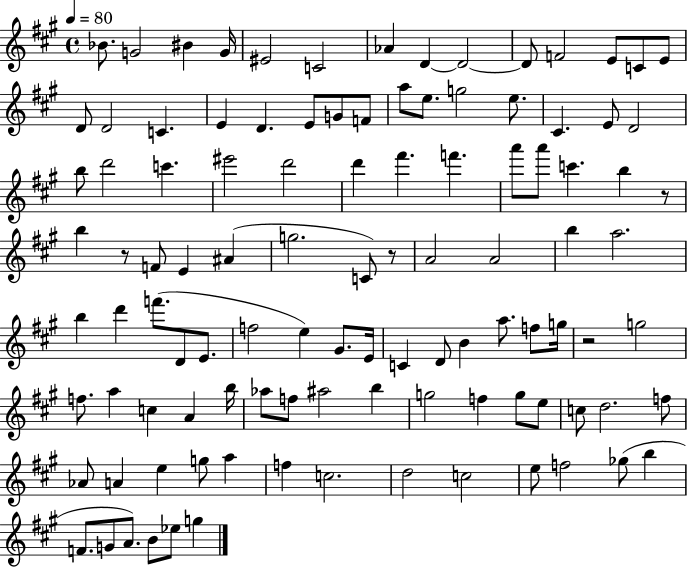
Bb4/e. G4/h B#4/q G4/s E#4/h C4/h Ab4/q D4/q D4/h D4/e F4/h E4/e C4/e E4/e D4/e D4/h C4/q. E4/q D4/q. E4/e G4/e F4/e A5/e E5/e. G5/h E5/e. C#4/q. E4/e D4/h B5/e D6/h C6/q. E#6/h D6/h D6/q F#6/q. F6/q. A6/e A6/e C6/q. B5/q R/e B5/q R/e F4/e E4/q A#4/q G5/h. C4/e R/e A4/h A4/h B5/q A5/h. B5/q D6/q F6/e. D4/e E4/e. F5/h E5/q G#4/e. E4/s C4/q D4/e B4/q A5/e. F5/e G5/s R/h G5/h F5/e. A5/q C5/q A4/q B5/s Ab5/e F5/e A#5/h B5/q G5/h F5/q G5/e E5/e C5/e D5/h. F5/e Ab4/e A4/q E5/q G5/e A5/q F5/q C5/h. D5/h C5/h E5/e F5/h Gb5/e B5/q F4/e. G4/e A4/e. B4/e Eb5/e G5/q